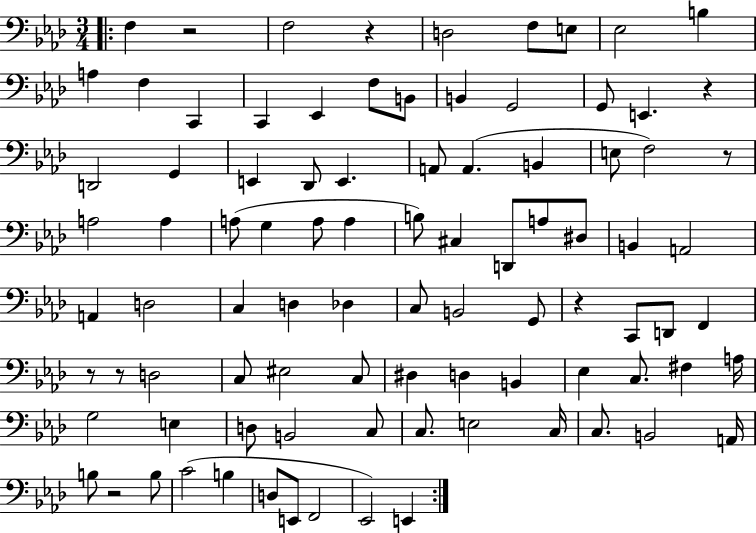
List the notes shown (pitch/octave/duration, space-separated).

F3/q R/h F3/h R/q D3/h F3/e E3/e Eb3/h B3/q A3/q F3/q C2/q C2/q Eb2/q F3/e B2/e B2/q G2/h G2/e E2/q. R/q D2/h G2/q E2/q Db2/e E2/q. A2/e A2/q. B2/q E3/e F3/h R/e A3/h A3/q A3/e G3/q A3/e A3/q B3/e C#3/q D2/e A3/e D#3/e B2/q A2/h A2/q D3/h C3/q D3/q Db3/q C3/e B2/h G2/e R/q C2/e D2/e F2/q R/e R/e D3/h C3/e E#3/h C3/e D#3/q D3/q B2/q Eb3/q C3/e. F#3/q A3/s G3/h E3/q D3/e B2/h C3/e C3/e. E3/h C3/s C3/e. B2/h A2/s B3/e R/h B3/e C4/h B3/q D3/e E2/e F2/h Eb2/h E2/q